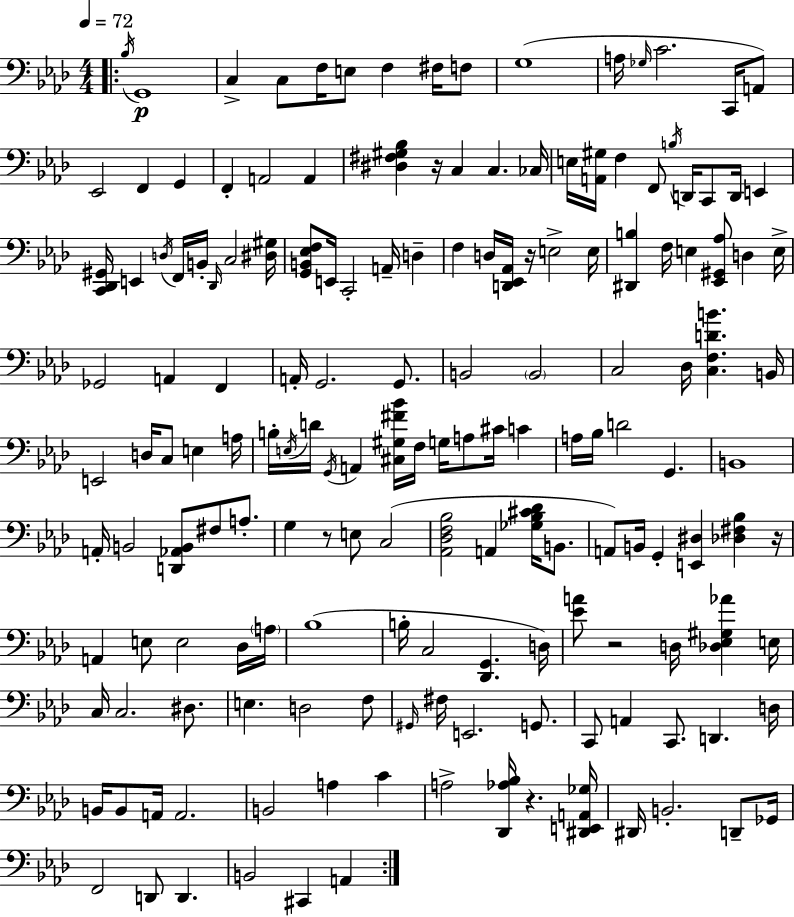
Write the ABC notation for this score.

X:1
T:
M:4/4
L:1/8
Q:1/4=72
K:Ab clef=bass
|: {/B,/2} !p!G,,8 | !accent!C,2 C, F,/2 =E, F,2 ^F,/2 =F, | (G,8 | =A,/2 {_G,/2} C6 C,,/2 =A,,) |
E,,4 F,,2 G,,2 | .F,,2 =A,,4 =A,,2 | [^D,^F,^G,B,]2 z/2 C,2 C,3 _C,/2 | =E,/2 [=A,,^G,]/2 F,2 F,, {/=B,/2} =D,,/2 C,, =D,,/2 =E,,2 |
[C,,D,,^G,,]/2 =E,,2 {/=D,/2} F,,/2 .=B,,/2 {_D,,/2} C,4 [^D,^G,]/2 | [G,,=B,,E,F,] =E,,/2 .C,,4 !tenuto!=A,,/2 !tenuto!=D,2 | F,2 =D,/2 [=D,,E,,A,,]/2 z/2 !accent!=E,4 =E,/2 | [^D,,=B,]2 F,/2 =E,2 [_E,,^G,,A,] =D,2 !accent!=E,/2 |
_G,,4 =A,,2 F,,2 | .=A,,/2 G,,6 G,,3/2 | =B,,4 =B,,4 | C,4 D,/2 [C,F,=D=B]3 =B,,/2 |
=E,,4 =D,/2 C, =E,2 =A,/2 | .=B,/2 {/=E,/2} =D/2 {/G,,/2} =A,,2 [^C,^G,^F_B]/2 =F,/2 =G,/2 =A, ^C/2 =C2 | =A,/2 B,/2 =D4 G,,3 | =B,,8 |
.=A,,/2 =B,,4 [=D,,_A,,=B,,] ^F, .=A,3/2 | G,2 z =E, (C,4 | [A,,D,F,B,]4 =A,,2 [_G,B,^CD]/2 =B,,3/2 | =A,,) =B,,/2 .G,,2 [=E,,^D,]2 [_D,^F,_B,]2 z/2 |
=A,,2 =E, =E,4 D,/2 =A,/2 | (B,8 | .=B,/2 C,4 [D,,G,,]3 =D,/2) | [E=A] z4 =D,/2 [_D,E,^G,_A]2 =E,/2 |
C,/2 C,6 ^D,3/2 | =E,3 =D,4 F, | {^G,,/2} ^F,/2 =E,,6 =G,,3/2 | C,, =A,,2 C,,3/2 =D,,3 =D,/2 |
=B,,/2 =B,, =A,,/2 =A,,6 | =B,,4 =A,2 C2 | !accent!=A,4 [D,,_A,B,]/2 z3 [^D,,=E,,=A,,_G,]/2 | ^D,,/2 .=B,,6 !tenuto!=D,, _G,,/2 |
F,,4 =D,, =D,,3 | =B,,4 ^C,,2 =A,,2 :|